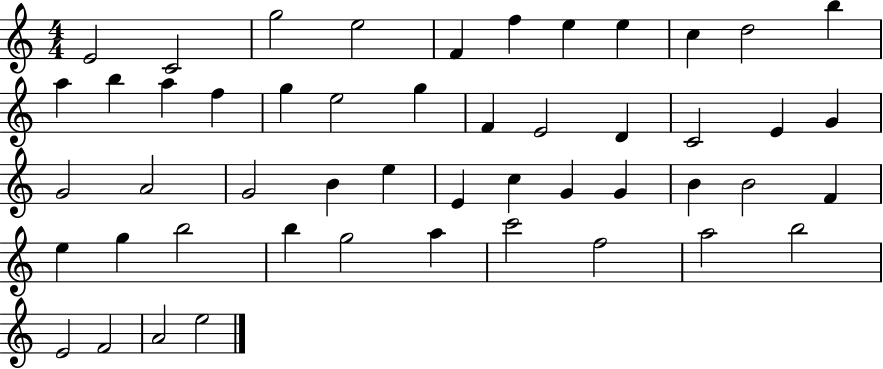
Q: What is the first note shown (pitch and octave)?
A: E4